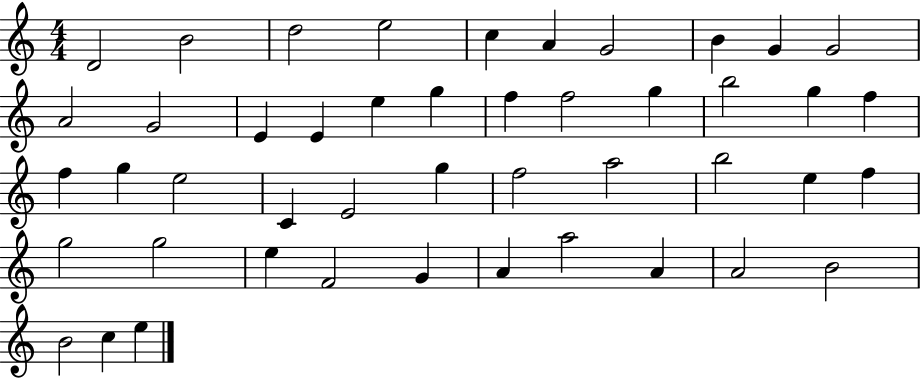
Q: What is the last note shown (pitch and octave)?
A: E5